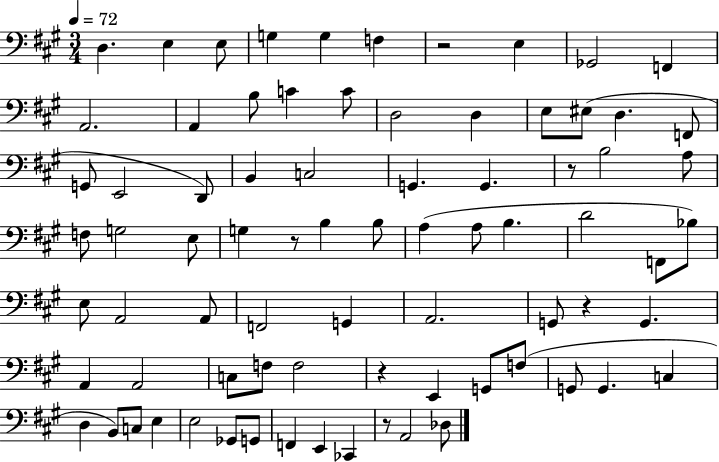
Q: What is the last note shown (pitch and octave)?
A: Db3